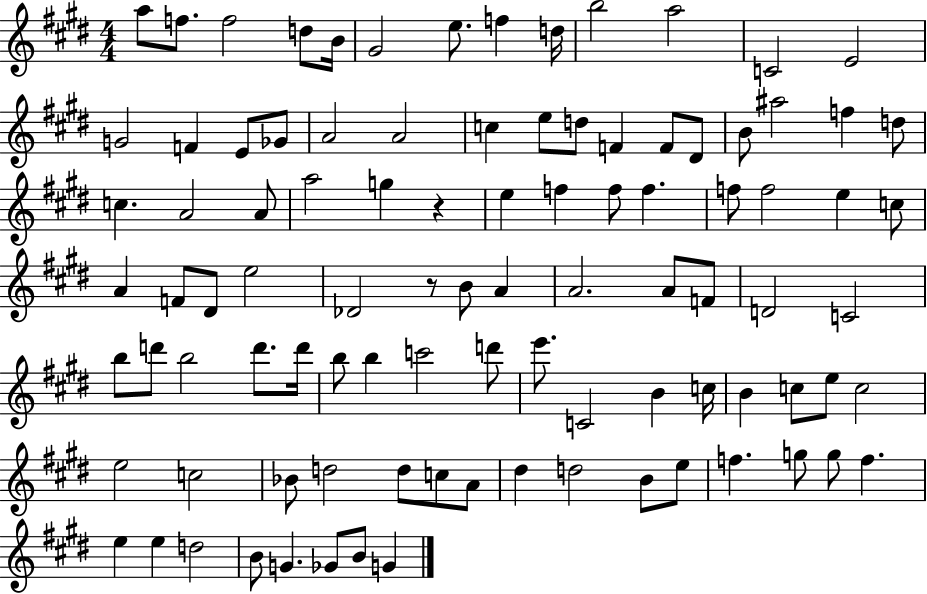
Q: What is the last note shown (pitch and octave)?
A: G4